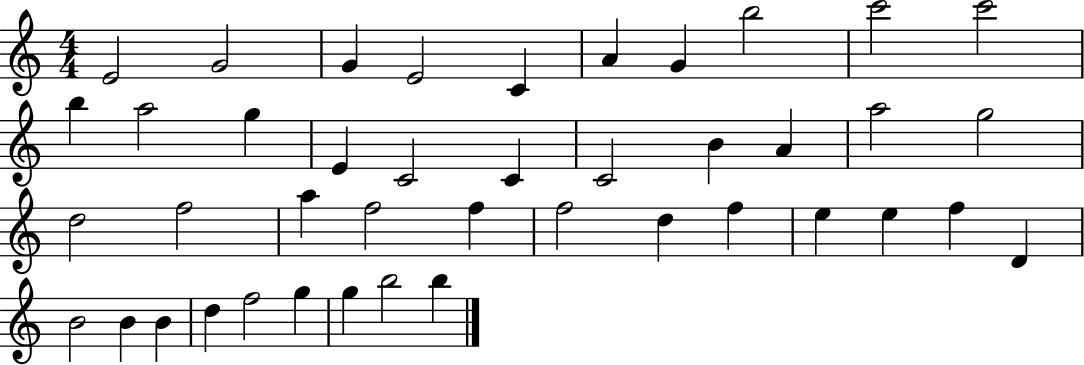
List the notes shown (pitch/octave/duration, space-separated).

E4/h G4/h G4/q E4/h C4/q A4/q G4/q B5/h C6/h C6/h B5/q A5/h G5/q E4/q C4/h C4/q C4/h B4/q A4/q A5/h G5/h D5/h F5/h A5/q F5/h F5/q F5/h D5/q F5/q E5/q E5/q F5/q D4/q B4/h B4/q B4/q D5/q F5/h G5/q G5/q B5/h B5/q